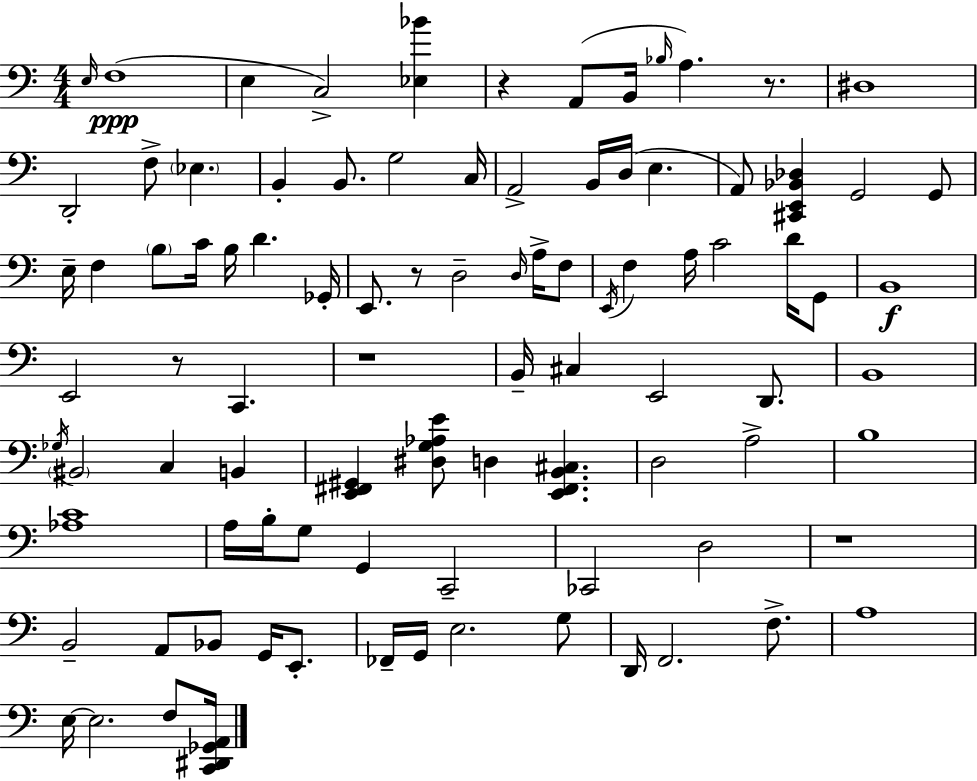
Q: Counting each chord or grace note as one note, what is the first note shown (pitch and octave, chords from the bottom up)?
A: E3